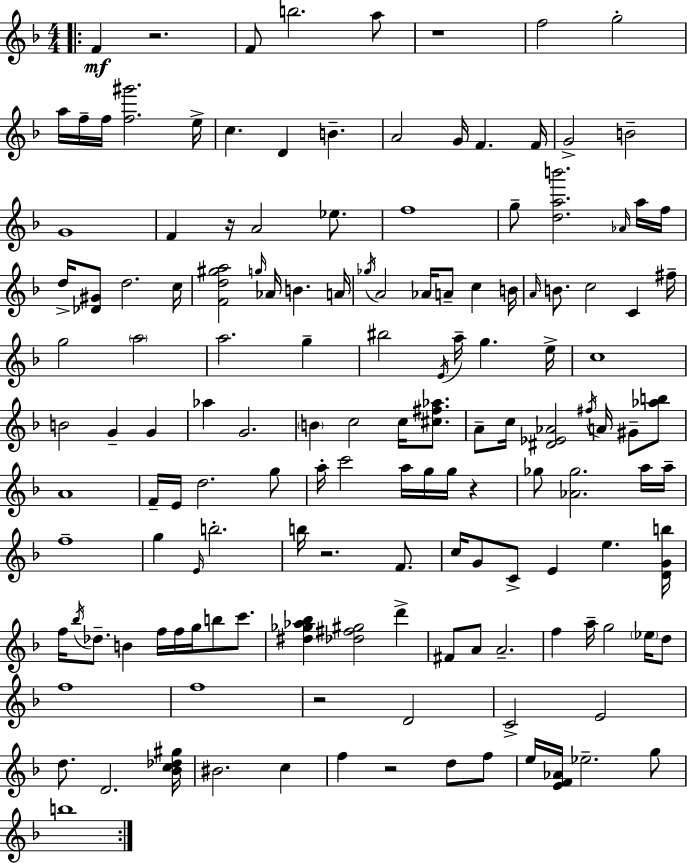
X:1
T:
M:4/4
L:1/8
K:Dm
|: !mf!F2 z6 | F =b6 a | z8 | f4 .g4 |
a/2 !tenuto!f/2 f/2 [f^g']6 !accent!e/2 | c3 D2 !tenuto!=B3 | A4 G/2 F3 F/2 | !accent!G4 !tenuto!=B4 |
G8 | F2 z/2 A4 _e3/2 | f8 | !tenuto!g [da=b']6 {_A/2} =a/2 f/2 |
!accent!d/2 [_D^G] =d6 c/2 | [Fd^ga]4 {=g/2} _A/2 =B3 =A/2 | {/_g/2} A4 _A/2 !tenuto!=A c2 =B/2 | {A/2} =B3/2 c4 C2 !tenuto!^f/2 |
g4 a4 | a6 !tenuto!g2 | ^b4 {/E/2} !tenuto!a/2 g3 !accent!e/2 | c8 |
=B4 !tenuto!G2 G2 | _a2 G6 | =B2 c4 c/2 [^c^f_a]3/2 | !tenuto!A c/2 [^D_E_A]4 {/^f/2} =A/2 !tenuto!^G [_a=b] |
A8 | !tenuto!F/2 E/2 d6 g | .a/2 c'4 a/2 g/2 g/2 z2 | _g [_A_g]6 =a/2 !tenuto!=a/2 |
!tenuto!f8 | g2 {E/2} .=b6 | =b/2 z6 F3/2 | c/2 G !accent!C E2 e3 [DG=b]/2 |
f/2 {/b/2} !tenuto!_d3/2 =B2 f/2 f/2 g/2 =b c'3/2 | [^d_g_ab]2 [_d^f^g]4 !accent!=d'2 | ^F A !tenuto!A6 | f2 !tenuto!a/2 g4 _e/2 d |
f8 | f8 | z4 D4 | !accent!C4 E4 |
d3/2 D6 [Bc_d^g]/2 | ^B6 c2 | f2 z4 d f | e/2 [EF_A]/2 !tenuto!_e6 g |
=b8 :|